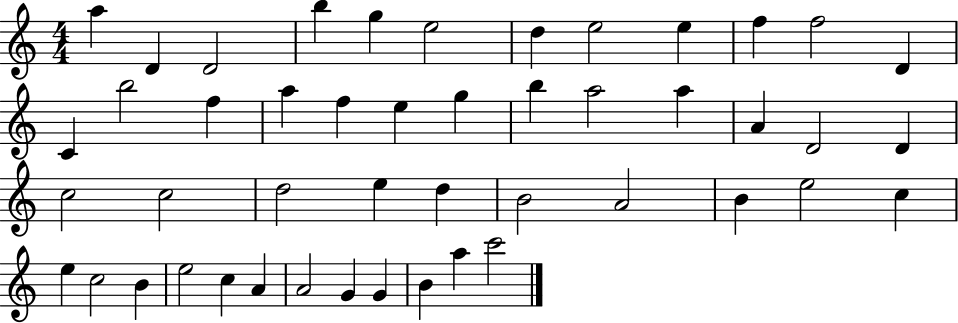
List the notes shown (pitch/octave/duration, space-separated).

A5/q D4/q D4/h B5/q G5/q E5/h D5/q E5/h E5/q F5/q F5/h D4/q C4/q B5/h F5/q A5/q F5/q E5/q G5/q B5/q A5/h A5/q A4/q D4/h D4/q C5/h C5/h D5/h E5/q D5/q B4/h A4/h B4/q E5/h C5/q E5/q C5/h B4/q E5/h C5/q A4/q A4/h G4/q G4/q B4/q A5/q C6/h